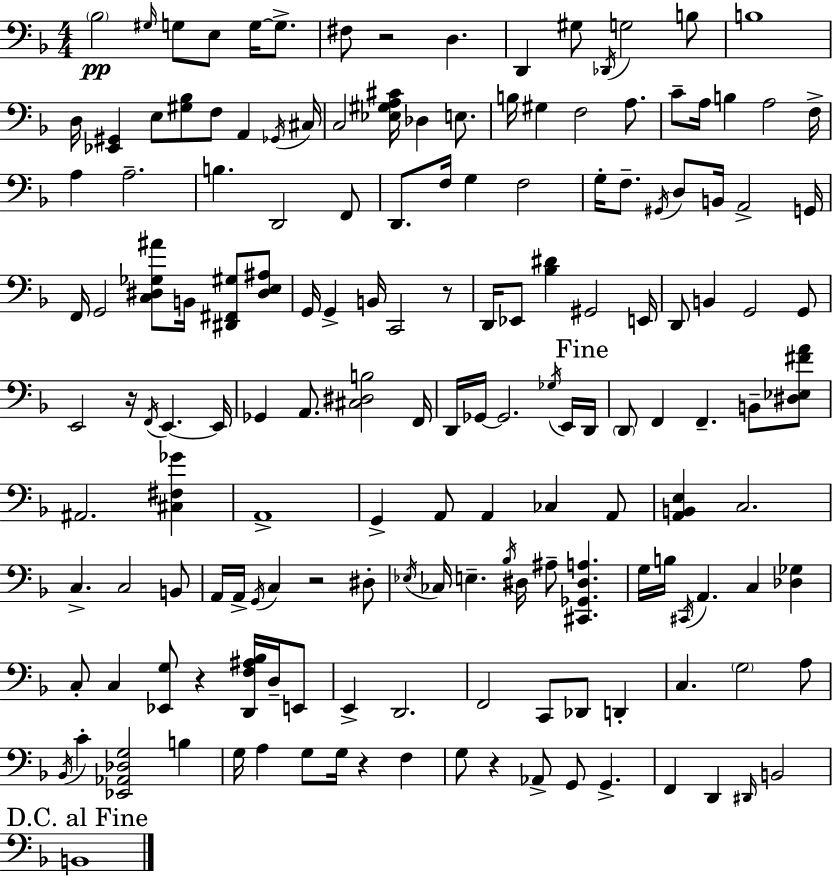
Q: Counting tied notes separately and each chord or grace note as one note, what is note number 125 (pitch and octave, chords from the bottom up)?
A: D3